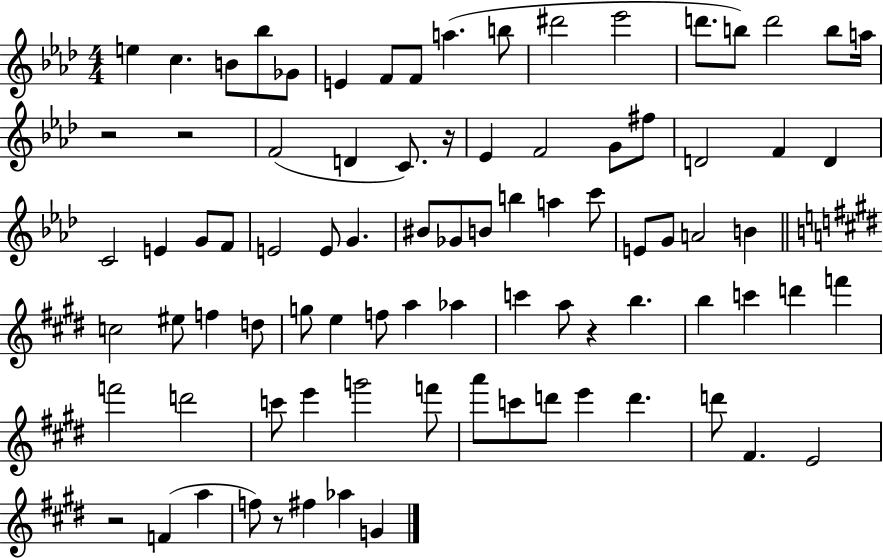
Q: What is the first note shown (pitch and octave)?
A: E5